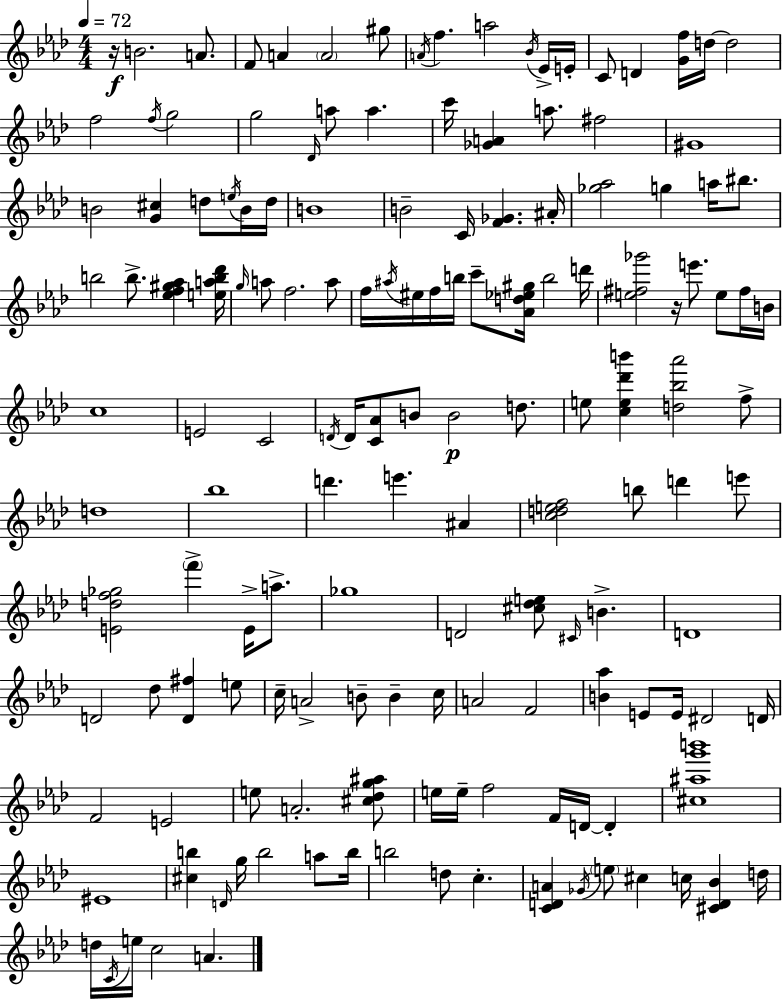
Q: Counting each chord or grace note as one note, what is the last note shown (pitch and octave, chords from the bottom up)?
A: A4